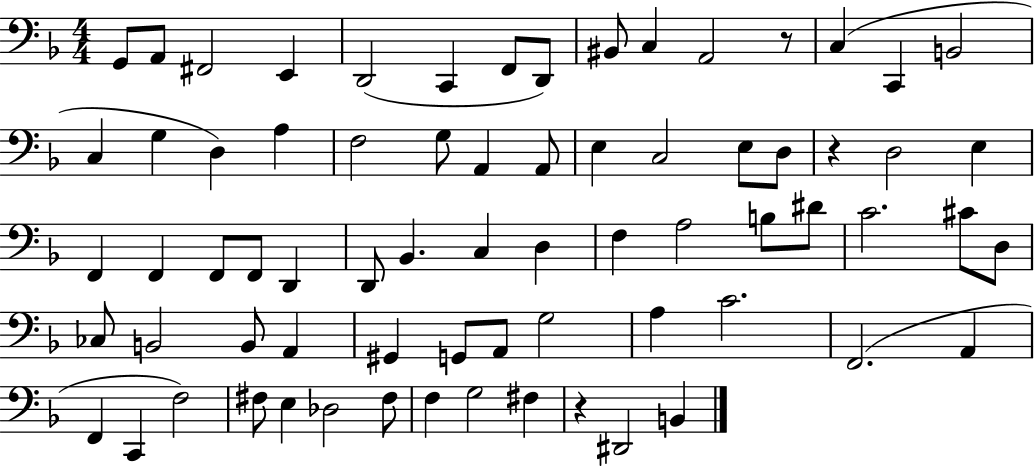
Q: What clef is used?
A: bass